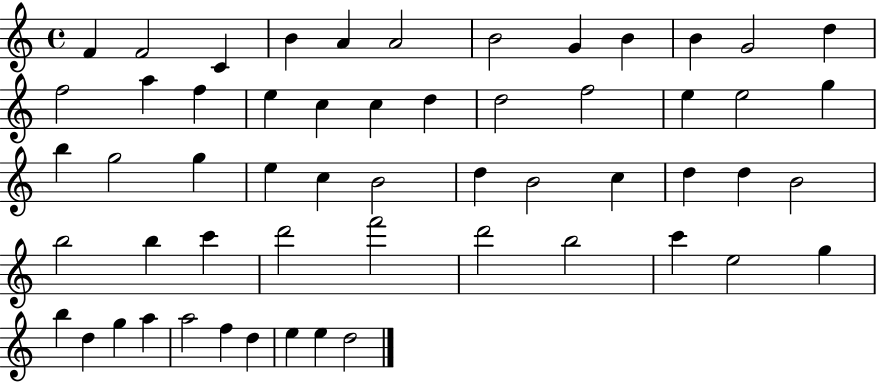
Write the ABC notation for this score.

X:1
T:
M:C
L:1/8
K:C
F2 F4 C2 | B2 A2 A4 | B4 G2 B2 | B2 G4 d2 |
f4 a2 f2 | e2 c2 c2 d2 | d4 f4 | e2 e4 g2 |
b2 g4 g2 | e2 c2 B4 | d2 B4 c2 | d2 d2 B4 |
b4 b2 c'2 | d'4 f'4 | d'4 b4 | c'2 e4 g2 |
b2 d2 g2 a2 | a4 f2 d2 | e2 e2 d4 |]